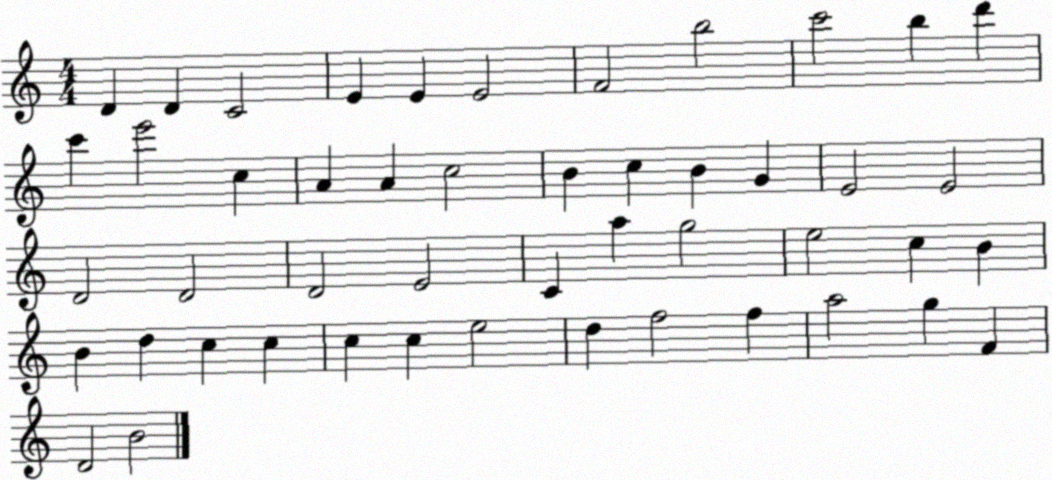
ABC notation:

X:1
T:
M:4/4
L:1/8
K:C
D2 D2 C4 | E2 E2 E4 | F4 b4 | c'4 b2 d'2 |
c'2 e'4 c2 | A2 A2 c4 | B2 c2 B2 G2 | E4 E4 |
D4 D4 | D4 E4 | C2 a2 g4 | e4 c2 B2 |
B2 d2 c2 c2 | c2 c2 e4 | d2 f4 f2 | a4 g2 F2 |
D4 B4 |]